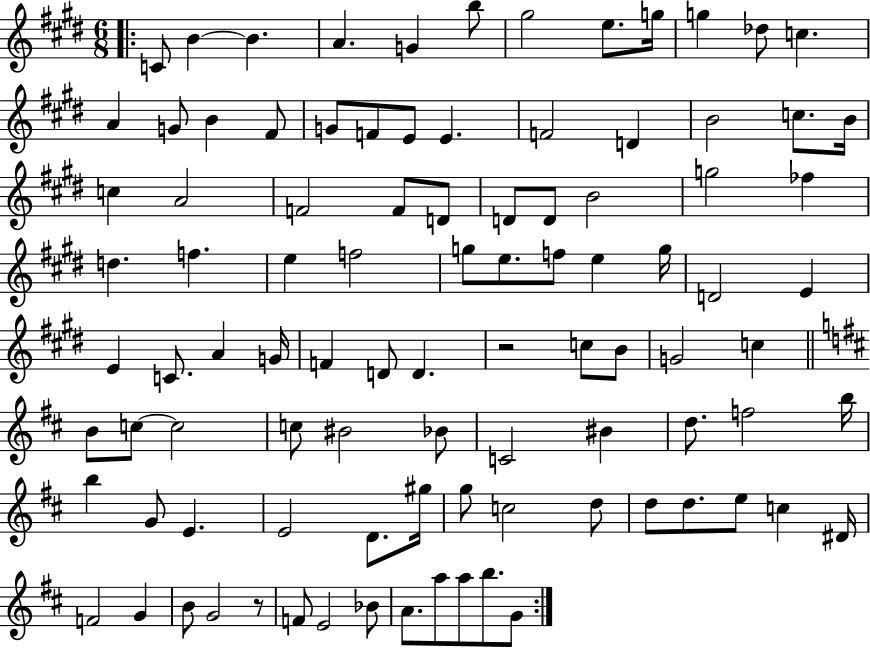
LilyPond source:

{
  \clef treble
  \numericTimeSignature
  \time 6/8
  \key e \major
  \repeat volta 2 { \bar ".|:" c'8 b'4~ b'4. | a'4. g'4 b''8 | gis''2 e''8. g''16 | g''4 des''8 c''4. | \break a'4 g'8 b'4 fis'8 | g'8 f'8 e'8 e'4. | f'2 d'4 | b'2 c''8. b'16 | \break c''4 a'2 | f'2 f'8 d'8 | d'8 d'8 b'2 | g''2 fes''4 | \break d''4. f''4. | e''4 f''2 | g''8 e''8. f''8 e''4 g''16 | d'2 e'4 | \break e'4 c'8. a'4 g'16 | f'4 d'8 d'4. | r2 c''8 b'8 | g'2 c''4 | \break \bar "||" \break \key b \minor b'8 c''8~ c''2 | c''8 bis'2 bes'8 | c'2 bis'4 | d''8. f''2 b''16 | \break b''4 g'8 e'4. | e'2 d'8. gis''16 | g''8 c''2 d''8 | d''8 d''8. e''8 c''4 dis'16 | \break f'2 g'4 | b'8 g'2 r8 | f'8 e'2 bes'8 | a'8. a''8 a''8 b''8. g'8 | \break }
}